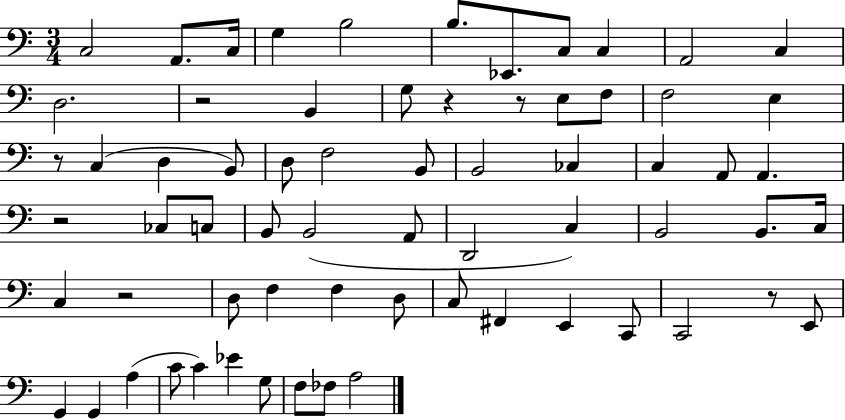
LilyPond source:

{
  \clef bass
  \numericTimeSignature
  \time 3/4
  \key c \major
  c2 a,8. c16 | g4 b2 | b8. ees,8. c8 c4 | a,2 c4 | \break d2. | r2 b,4 | g8 r4 r8 e8 f8 | f2 e4 | \break r8 c4( d4 b,8) | d8 f2 b,8 | b,2 ces4 | c4 a,8 a,4. | \break r2 ces8 c8 | b,8 b,2( a,8 | d,2 c4) | b,2 b,8. c16 | \break c4 r2 | d8 f4 f4 d8 | c8 fis,4 e,4 c,8 | c,2 r8 e,8 | \break g,4 g,4 a4( | c'8 c'4) ees'4 g8 | f8 fes8 a2 | \bar "|."
}